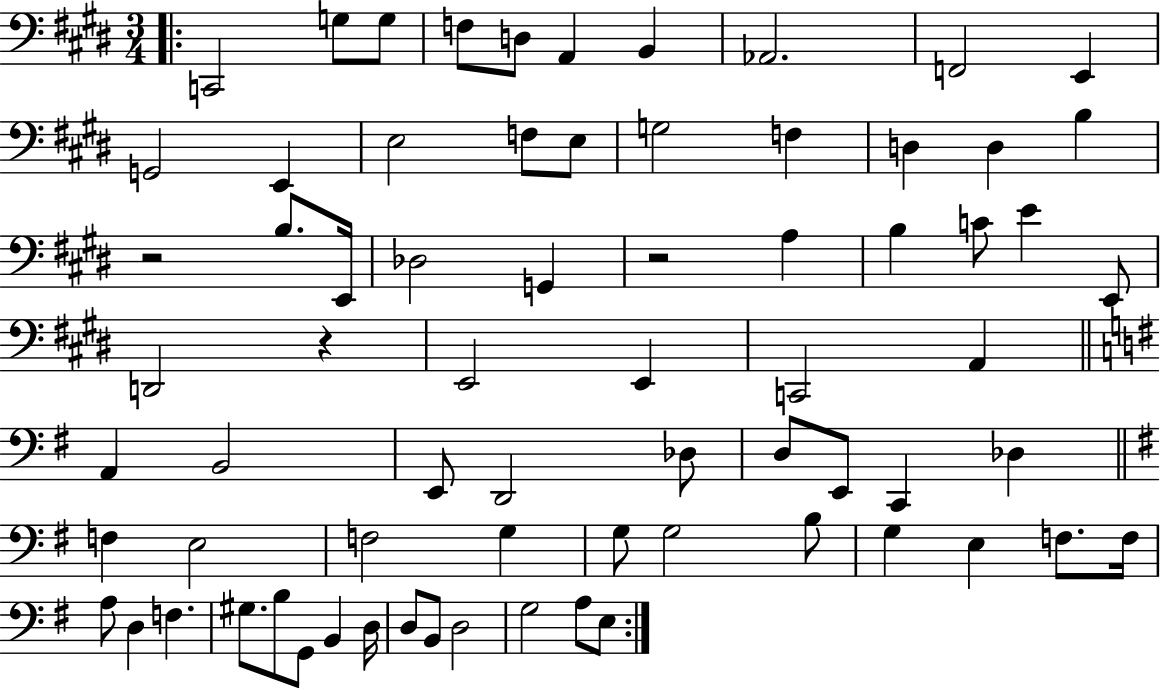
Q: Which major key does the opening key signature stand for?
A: E major